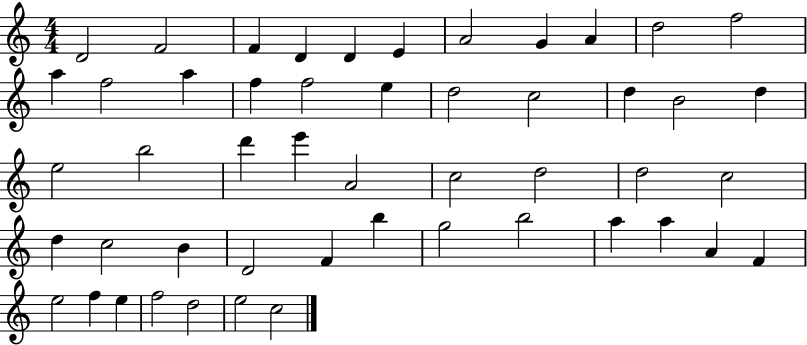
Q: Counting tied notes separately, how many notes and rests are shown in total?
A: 50